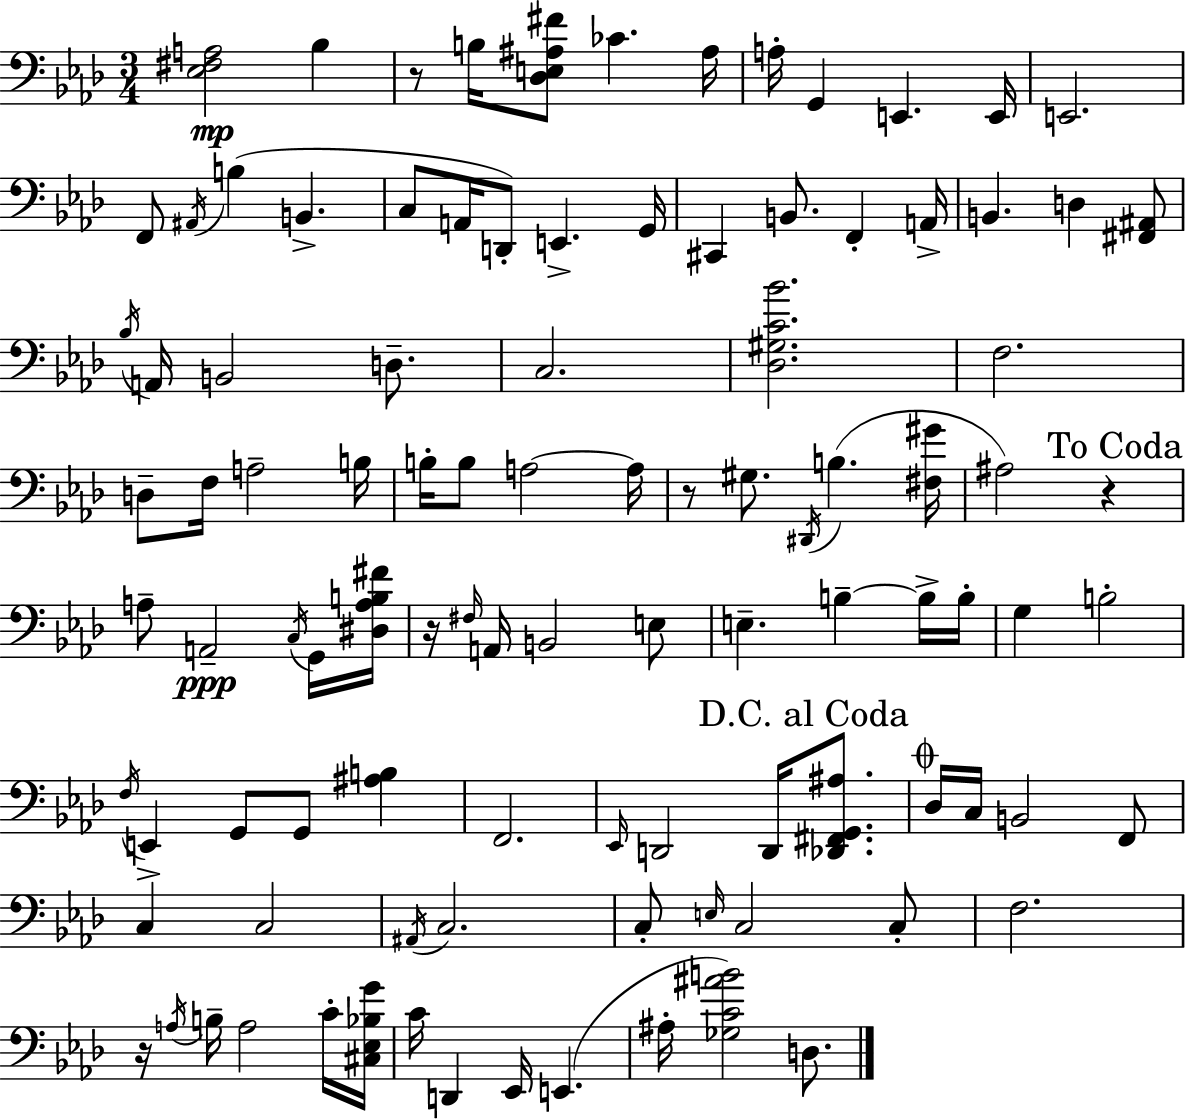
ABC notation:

X:1
T:
M:3/4
L:1/8
K:Ab clef=bass
!mp![E,^F,=A,]4 B,2 | z =B,/2 [D,=E,^A,^F] _C3 ^A,/2 | .=A,/2 G,,2 =E,,3 =E,,/2 | =E,,6 |
F,, {/^A,,/2} (=B,2 !accent!=B,,3 | C, =A,,/2 .=D,,) !accent!=E,,3 G,,/2 | ^C,,2 =B,,3/2 .F,,2 !accent!=A,,/2 | =B,,3 =D,2 [^F,,^A,,] |
{/B,/2} =A,,/2 =B,,4 !tenuto!=D,3/2 | C,6 | [D,^G,CB]6 | F,6 |
!tenuto!=D, F,/2 !tenuto!=A,4 =B,/2 | .=B,/2 =B, =A,4- =A,/2 | z ^G,3/2 {/^D,,/2} (=B,3 [^F,^G]/2 | ^A,4) z2 "^To Coda"|
!tenuto!=A, !ppp!!tenuto!=A,,4 {/C,/2} G,,/2 [^D,=A,=B,^F]/2 | z/2 {^F,/2} =A,,/2 =B,,4 =E, | !tenuto!=E,3 !tenuto!=B,2- !accent!=B,/2 .=B,/2 | G,2 .=B,4 |
{/F,/2} !accent!=E,,2 G,, G,, [^A,=B,]2 | F,,6 | {E,,/2} =D,,4 =D,,/2 [_D,,^F,,G,,^A,]3/2 "^D.C. al Coda"| !coda!D,/2 C,/2 =B,,4 F,, |
C,2 C,4 | {/^A,,/2} C,6 | .C, {=E,/2} C,4 .C, | F,6 |
z/2 {/=A,/2} !tenuto!=B,/2 =A,4 .C/2 [^C,E,_B,G]/2 | C/2 =D,,2 E,,/2 (=E,,3 | .^A,/2 [_G,C^A=B]4) =D,3/2 |]